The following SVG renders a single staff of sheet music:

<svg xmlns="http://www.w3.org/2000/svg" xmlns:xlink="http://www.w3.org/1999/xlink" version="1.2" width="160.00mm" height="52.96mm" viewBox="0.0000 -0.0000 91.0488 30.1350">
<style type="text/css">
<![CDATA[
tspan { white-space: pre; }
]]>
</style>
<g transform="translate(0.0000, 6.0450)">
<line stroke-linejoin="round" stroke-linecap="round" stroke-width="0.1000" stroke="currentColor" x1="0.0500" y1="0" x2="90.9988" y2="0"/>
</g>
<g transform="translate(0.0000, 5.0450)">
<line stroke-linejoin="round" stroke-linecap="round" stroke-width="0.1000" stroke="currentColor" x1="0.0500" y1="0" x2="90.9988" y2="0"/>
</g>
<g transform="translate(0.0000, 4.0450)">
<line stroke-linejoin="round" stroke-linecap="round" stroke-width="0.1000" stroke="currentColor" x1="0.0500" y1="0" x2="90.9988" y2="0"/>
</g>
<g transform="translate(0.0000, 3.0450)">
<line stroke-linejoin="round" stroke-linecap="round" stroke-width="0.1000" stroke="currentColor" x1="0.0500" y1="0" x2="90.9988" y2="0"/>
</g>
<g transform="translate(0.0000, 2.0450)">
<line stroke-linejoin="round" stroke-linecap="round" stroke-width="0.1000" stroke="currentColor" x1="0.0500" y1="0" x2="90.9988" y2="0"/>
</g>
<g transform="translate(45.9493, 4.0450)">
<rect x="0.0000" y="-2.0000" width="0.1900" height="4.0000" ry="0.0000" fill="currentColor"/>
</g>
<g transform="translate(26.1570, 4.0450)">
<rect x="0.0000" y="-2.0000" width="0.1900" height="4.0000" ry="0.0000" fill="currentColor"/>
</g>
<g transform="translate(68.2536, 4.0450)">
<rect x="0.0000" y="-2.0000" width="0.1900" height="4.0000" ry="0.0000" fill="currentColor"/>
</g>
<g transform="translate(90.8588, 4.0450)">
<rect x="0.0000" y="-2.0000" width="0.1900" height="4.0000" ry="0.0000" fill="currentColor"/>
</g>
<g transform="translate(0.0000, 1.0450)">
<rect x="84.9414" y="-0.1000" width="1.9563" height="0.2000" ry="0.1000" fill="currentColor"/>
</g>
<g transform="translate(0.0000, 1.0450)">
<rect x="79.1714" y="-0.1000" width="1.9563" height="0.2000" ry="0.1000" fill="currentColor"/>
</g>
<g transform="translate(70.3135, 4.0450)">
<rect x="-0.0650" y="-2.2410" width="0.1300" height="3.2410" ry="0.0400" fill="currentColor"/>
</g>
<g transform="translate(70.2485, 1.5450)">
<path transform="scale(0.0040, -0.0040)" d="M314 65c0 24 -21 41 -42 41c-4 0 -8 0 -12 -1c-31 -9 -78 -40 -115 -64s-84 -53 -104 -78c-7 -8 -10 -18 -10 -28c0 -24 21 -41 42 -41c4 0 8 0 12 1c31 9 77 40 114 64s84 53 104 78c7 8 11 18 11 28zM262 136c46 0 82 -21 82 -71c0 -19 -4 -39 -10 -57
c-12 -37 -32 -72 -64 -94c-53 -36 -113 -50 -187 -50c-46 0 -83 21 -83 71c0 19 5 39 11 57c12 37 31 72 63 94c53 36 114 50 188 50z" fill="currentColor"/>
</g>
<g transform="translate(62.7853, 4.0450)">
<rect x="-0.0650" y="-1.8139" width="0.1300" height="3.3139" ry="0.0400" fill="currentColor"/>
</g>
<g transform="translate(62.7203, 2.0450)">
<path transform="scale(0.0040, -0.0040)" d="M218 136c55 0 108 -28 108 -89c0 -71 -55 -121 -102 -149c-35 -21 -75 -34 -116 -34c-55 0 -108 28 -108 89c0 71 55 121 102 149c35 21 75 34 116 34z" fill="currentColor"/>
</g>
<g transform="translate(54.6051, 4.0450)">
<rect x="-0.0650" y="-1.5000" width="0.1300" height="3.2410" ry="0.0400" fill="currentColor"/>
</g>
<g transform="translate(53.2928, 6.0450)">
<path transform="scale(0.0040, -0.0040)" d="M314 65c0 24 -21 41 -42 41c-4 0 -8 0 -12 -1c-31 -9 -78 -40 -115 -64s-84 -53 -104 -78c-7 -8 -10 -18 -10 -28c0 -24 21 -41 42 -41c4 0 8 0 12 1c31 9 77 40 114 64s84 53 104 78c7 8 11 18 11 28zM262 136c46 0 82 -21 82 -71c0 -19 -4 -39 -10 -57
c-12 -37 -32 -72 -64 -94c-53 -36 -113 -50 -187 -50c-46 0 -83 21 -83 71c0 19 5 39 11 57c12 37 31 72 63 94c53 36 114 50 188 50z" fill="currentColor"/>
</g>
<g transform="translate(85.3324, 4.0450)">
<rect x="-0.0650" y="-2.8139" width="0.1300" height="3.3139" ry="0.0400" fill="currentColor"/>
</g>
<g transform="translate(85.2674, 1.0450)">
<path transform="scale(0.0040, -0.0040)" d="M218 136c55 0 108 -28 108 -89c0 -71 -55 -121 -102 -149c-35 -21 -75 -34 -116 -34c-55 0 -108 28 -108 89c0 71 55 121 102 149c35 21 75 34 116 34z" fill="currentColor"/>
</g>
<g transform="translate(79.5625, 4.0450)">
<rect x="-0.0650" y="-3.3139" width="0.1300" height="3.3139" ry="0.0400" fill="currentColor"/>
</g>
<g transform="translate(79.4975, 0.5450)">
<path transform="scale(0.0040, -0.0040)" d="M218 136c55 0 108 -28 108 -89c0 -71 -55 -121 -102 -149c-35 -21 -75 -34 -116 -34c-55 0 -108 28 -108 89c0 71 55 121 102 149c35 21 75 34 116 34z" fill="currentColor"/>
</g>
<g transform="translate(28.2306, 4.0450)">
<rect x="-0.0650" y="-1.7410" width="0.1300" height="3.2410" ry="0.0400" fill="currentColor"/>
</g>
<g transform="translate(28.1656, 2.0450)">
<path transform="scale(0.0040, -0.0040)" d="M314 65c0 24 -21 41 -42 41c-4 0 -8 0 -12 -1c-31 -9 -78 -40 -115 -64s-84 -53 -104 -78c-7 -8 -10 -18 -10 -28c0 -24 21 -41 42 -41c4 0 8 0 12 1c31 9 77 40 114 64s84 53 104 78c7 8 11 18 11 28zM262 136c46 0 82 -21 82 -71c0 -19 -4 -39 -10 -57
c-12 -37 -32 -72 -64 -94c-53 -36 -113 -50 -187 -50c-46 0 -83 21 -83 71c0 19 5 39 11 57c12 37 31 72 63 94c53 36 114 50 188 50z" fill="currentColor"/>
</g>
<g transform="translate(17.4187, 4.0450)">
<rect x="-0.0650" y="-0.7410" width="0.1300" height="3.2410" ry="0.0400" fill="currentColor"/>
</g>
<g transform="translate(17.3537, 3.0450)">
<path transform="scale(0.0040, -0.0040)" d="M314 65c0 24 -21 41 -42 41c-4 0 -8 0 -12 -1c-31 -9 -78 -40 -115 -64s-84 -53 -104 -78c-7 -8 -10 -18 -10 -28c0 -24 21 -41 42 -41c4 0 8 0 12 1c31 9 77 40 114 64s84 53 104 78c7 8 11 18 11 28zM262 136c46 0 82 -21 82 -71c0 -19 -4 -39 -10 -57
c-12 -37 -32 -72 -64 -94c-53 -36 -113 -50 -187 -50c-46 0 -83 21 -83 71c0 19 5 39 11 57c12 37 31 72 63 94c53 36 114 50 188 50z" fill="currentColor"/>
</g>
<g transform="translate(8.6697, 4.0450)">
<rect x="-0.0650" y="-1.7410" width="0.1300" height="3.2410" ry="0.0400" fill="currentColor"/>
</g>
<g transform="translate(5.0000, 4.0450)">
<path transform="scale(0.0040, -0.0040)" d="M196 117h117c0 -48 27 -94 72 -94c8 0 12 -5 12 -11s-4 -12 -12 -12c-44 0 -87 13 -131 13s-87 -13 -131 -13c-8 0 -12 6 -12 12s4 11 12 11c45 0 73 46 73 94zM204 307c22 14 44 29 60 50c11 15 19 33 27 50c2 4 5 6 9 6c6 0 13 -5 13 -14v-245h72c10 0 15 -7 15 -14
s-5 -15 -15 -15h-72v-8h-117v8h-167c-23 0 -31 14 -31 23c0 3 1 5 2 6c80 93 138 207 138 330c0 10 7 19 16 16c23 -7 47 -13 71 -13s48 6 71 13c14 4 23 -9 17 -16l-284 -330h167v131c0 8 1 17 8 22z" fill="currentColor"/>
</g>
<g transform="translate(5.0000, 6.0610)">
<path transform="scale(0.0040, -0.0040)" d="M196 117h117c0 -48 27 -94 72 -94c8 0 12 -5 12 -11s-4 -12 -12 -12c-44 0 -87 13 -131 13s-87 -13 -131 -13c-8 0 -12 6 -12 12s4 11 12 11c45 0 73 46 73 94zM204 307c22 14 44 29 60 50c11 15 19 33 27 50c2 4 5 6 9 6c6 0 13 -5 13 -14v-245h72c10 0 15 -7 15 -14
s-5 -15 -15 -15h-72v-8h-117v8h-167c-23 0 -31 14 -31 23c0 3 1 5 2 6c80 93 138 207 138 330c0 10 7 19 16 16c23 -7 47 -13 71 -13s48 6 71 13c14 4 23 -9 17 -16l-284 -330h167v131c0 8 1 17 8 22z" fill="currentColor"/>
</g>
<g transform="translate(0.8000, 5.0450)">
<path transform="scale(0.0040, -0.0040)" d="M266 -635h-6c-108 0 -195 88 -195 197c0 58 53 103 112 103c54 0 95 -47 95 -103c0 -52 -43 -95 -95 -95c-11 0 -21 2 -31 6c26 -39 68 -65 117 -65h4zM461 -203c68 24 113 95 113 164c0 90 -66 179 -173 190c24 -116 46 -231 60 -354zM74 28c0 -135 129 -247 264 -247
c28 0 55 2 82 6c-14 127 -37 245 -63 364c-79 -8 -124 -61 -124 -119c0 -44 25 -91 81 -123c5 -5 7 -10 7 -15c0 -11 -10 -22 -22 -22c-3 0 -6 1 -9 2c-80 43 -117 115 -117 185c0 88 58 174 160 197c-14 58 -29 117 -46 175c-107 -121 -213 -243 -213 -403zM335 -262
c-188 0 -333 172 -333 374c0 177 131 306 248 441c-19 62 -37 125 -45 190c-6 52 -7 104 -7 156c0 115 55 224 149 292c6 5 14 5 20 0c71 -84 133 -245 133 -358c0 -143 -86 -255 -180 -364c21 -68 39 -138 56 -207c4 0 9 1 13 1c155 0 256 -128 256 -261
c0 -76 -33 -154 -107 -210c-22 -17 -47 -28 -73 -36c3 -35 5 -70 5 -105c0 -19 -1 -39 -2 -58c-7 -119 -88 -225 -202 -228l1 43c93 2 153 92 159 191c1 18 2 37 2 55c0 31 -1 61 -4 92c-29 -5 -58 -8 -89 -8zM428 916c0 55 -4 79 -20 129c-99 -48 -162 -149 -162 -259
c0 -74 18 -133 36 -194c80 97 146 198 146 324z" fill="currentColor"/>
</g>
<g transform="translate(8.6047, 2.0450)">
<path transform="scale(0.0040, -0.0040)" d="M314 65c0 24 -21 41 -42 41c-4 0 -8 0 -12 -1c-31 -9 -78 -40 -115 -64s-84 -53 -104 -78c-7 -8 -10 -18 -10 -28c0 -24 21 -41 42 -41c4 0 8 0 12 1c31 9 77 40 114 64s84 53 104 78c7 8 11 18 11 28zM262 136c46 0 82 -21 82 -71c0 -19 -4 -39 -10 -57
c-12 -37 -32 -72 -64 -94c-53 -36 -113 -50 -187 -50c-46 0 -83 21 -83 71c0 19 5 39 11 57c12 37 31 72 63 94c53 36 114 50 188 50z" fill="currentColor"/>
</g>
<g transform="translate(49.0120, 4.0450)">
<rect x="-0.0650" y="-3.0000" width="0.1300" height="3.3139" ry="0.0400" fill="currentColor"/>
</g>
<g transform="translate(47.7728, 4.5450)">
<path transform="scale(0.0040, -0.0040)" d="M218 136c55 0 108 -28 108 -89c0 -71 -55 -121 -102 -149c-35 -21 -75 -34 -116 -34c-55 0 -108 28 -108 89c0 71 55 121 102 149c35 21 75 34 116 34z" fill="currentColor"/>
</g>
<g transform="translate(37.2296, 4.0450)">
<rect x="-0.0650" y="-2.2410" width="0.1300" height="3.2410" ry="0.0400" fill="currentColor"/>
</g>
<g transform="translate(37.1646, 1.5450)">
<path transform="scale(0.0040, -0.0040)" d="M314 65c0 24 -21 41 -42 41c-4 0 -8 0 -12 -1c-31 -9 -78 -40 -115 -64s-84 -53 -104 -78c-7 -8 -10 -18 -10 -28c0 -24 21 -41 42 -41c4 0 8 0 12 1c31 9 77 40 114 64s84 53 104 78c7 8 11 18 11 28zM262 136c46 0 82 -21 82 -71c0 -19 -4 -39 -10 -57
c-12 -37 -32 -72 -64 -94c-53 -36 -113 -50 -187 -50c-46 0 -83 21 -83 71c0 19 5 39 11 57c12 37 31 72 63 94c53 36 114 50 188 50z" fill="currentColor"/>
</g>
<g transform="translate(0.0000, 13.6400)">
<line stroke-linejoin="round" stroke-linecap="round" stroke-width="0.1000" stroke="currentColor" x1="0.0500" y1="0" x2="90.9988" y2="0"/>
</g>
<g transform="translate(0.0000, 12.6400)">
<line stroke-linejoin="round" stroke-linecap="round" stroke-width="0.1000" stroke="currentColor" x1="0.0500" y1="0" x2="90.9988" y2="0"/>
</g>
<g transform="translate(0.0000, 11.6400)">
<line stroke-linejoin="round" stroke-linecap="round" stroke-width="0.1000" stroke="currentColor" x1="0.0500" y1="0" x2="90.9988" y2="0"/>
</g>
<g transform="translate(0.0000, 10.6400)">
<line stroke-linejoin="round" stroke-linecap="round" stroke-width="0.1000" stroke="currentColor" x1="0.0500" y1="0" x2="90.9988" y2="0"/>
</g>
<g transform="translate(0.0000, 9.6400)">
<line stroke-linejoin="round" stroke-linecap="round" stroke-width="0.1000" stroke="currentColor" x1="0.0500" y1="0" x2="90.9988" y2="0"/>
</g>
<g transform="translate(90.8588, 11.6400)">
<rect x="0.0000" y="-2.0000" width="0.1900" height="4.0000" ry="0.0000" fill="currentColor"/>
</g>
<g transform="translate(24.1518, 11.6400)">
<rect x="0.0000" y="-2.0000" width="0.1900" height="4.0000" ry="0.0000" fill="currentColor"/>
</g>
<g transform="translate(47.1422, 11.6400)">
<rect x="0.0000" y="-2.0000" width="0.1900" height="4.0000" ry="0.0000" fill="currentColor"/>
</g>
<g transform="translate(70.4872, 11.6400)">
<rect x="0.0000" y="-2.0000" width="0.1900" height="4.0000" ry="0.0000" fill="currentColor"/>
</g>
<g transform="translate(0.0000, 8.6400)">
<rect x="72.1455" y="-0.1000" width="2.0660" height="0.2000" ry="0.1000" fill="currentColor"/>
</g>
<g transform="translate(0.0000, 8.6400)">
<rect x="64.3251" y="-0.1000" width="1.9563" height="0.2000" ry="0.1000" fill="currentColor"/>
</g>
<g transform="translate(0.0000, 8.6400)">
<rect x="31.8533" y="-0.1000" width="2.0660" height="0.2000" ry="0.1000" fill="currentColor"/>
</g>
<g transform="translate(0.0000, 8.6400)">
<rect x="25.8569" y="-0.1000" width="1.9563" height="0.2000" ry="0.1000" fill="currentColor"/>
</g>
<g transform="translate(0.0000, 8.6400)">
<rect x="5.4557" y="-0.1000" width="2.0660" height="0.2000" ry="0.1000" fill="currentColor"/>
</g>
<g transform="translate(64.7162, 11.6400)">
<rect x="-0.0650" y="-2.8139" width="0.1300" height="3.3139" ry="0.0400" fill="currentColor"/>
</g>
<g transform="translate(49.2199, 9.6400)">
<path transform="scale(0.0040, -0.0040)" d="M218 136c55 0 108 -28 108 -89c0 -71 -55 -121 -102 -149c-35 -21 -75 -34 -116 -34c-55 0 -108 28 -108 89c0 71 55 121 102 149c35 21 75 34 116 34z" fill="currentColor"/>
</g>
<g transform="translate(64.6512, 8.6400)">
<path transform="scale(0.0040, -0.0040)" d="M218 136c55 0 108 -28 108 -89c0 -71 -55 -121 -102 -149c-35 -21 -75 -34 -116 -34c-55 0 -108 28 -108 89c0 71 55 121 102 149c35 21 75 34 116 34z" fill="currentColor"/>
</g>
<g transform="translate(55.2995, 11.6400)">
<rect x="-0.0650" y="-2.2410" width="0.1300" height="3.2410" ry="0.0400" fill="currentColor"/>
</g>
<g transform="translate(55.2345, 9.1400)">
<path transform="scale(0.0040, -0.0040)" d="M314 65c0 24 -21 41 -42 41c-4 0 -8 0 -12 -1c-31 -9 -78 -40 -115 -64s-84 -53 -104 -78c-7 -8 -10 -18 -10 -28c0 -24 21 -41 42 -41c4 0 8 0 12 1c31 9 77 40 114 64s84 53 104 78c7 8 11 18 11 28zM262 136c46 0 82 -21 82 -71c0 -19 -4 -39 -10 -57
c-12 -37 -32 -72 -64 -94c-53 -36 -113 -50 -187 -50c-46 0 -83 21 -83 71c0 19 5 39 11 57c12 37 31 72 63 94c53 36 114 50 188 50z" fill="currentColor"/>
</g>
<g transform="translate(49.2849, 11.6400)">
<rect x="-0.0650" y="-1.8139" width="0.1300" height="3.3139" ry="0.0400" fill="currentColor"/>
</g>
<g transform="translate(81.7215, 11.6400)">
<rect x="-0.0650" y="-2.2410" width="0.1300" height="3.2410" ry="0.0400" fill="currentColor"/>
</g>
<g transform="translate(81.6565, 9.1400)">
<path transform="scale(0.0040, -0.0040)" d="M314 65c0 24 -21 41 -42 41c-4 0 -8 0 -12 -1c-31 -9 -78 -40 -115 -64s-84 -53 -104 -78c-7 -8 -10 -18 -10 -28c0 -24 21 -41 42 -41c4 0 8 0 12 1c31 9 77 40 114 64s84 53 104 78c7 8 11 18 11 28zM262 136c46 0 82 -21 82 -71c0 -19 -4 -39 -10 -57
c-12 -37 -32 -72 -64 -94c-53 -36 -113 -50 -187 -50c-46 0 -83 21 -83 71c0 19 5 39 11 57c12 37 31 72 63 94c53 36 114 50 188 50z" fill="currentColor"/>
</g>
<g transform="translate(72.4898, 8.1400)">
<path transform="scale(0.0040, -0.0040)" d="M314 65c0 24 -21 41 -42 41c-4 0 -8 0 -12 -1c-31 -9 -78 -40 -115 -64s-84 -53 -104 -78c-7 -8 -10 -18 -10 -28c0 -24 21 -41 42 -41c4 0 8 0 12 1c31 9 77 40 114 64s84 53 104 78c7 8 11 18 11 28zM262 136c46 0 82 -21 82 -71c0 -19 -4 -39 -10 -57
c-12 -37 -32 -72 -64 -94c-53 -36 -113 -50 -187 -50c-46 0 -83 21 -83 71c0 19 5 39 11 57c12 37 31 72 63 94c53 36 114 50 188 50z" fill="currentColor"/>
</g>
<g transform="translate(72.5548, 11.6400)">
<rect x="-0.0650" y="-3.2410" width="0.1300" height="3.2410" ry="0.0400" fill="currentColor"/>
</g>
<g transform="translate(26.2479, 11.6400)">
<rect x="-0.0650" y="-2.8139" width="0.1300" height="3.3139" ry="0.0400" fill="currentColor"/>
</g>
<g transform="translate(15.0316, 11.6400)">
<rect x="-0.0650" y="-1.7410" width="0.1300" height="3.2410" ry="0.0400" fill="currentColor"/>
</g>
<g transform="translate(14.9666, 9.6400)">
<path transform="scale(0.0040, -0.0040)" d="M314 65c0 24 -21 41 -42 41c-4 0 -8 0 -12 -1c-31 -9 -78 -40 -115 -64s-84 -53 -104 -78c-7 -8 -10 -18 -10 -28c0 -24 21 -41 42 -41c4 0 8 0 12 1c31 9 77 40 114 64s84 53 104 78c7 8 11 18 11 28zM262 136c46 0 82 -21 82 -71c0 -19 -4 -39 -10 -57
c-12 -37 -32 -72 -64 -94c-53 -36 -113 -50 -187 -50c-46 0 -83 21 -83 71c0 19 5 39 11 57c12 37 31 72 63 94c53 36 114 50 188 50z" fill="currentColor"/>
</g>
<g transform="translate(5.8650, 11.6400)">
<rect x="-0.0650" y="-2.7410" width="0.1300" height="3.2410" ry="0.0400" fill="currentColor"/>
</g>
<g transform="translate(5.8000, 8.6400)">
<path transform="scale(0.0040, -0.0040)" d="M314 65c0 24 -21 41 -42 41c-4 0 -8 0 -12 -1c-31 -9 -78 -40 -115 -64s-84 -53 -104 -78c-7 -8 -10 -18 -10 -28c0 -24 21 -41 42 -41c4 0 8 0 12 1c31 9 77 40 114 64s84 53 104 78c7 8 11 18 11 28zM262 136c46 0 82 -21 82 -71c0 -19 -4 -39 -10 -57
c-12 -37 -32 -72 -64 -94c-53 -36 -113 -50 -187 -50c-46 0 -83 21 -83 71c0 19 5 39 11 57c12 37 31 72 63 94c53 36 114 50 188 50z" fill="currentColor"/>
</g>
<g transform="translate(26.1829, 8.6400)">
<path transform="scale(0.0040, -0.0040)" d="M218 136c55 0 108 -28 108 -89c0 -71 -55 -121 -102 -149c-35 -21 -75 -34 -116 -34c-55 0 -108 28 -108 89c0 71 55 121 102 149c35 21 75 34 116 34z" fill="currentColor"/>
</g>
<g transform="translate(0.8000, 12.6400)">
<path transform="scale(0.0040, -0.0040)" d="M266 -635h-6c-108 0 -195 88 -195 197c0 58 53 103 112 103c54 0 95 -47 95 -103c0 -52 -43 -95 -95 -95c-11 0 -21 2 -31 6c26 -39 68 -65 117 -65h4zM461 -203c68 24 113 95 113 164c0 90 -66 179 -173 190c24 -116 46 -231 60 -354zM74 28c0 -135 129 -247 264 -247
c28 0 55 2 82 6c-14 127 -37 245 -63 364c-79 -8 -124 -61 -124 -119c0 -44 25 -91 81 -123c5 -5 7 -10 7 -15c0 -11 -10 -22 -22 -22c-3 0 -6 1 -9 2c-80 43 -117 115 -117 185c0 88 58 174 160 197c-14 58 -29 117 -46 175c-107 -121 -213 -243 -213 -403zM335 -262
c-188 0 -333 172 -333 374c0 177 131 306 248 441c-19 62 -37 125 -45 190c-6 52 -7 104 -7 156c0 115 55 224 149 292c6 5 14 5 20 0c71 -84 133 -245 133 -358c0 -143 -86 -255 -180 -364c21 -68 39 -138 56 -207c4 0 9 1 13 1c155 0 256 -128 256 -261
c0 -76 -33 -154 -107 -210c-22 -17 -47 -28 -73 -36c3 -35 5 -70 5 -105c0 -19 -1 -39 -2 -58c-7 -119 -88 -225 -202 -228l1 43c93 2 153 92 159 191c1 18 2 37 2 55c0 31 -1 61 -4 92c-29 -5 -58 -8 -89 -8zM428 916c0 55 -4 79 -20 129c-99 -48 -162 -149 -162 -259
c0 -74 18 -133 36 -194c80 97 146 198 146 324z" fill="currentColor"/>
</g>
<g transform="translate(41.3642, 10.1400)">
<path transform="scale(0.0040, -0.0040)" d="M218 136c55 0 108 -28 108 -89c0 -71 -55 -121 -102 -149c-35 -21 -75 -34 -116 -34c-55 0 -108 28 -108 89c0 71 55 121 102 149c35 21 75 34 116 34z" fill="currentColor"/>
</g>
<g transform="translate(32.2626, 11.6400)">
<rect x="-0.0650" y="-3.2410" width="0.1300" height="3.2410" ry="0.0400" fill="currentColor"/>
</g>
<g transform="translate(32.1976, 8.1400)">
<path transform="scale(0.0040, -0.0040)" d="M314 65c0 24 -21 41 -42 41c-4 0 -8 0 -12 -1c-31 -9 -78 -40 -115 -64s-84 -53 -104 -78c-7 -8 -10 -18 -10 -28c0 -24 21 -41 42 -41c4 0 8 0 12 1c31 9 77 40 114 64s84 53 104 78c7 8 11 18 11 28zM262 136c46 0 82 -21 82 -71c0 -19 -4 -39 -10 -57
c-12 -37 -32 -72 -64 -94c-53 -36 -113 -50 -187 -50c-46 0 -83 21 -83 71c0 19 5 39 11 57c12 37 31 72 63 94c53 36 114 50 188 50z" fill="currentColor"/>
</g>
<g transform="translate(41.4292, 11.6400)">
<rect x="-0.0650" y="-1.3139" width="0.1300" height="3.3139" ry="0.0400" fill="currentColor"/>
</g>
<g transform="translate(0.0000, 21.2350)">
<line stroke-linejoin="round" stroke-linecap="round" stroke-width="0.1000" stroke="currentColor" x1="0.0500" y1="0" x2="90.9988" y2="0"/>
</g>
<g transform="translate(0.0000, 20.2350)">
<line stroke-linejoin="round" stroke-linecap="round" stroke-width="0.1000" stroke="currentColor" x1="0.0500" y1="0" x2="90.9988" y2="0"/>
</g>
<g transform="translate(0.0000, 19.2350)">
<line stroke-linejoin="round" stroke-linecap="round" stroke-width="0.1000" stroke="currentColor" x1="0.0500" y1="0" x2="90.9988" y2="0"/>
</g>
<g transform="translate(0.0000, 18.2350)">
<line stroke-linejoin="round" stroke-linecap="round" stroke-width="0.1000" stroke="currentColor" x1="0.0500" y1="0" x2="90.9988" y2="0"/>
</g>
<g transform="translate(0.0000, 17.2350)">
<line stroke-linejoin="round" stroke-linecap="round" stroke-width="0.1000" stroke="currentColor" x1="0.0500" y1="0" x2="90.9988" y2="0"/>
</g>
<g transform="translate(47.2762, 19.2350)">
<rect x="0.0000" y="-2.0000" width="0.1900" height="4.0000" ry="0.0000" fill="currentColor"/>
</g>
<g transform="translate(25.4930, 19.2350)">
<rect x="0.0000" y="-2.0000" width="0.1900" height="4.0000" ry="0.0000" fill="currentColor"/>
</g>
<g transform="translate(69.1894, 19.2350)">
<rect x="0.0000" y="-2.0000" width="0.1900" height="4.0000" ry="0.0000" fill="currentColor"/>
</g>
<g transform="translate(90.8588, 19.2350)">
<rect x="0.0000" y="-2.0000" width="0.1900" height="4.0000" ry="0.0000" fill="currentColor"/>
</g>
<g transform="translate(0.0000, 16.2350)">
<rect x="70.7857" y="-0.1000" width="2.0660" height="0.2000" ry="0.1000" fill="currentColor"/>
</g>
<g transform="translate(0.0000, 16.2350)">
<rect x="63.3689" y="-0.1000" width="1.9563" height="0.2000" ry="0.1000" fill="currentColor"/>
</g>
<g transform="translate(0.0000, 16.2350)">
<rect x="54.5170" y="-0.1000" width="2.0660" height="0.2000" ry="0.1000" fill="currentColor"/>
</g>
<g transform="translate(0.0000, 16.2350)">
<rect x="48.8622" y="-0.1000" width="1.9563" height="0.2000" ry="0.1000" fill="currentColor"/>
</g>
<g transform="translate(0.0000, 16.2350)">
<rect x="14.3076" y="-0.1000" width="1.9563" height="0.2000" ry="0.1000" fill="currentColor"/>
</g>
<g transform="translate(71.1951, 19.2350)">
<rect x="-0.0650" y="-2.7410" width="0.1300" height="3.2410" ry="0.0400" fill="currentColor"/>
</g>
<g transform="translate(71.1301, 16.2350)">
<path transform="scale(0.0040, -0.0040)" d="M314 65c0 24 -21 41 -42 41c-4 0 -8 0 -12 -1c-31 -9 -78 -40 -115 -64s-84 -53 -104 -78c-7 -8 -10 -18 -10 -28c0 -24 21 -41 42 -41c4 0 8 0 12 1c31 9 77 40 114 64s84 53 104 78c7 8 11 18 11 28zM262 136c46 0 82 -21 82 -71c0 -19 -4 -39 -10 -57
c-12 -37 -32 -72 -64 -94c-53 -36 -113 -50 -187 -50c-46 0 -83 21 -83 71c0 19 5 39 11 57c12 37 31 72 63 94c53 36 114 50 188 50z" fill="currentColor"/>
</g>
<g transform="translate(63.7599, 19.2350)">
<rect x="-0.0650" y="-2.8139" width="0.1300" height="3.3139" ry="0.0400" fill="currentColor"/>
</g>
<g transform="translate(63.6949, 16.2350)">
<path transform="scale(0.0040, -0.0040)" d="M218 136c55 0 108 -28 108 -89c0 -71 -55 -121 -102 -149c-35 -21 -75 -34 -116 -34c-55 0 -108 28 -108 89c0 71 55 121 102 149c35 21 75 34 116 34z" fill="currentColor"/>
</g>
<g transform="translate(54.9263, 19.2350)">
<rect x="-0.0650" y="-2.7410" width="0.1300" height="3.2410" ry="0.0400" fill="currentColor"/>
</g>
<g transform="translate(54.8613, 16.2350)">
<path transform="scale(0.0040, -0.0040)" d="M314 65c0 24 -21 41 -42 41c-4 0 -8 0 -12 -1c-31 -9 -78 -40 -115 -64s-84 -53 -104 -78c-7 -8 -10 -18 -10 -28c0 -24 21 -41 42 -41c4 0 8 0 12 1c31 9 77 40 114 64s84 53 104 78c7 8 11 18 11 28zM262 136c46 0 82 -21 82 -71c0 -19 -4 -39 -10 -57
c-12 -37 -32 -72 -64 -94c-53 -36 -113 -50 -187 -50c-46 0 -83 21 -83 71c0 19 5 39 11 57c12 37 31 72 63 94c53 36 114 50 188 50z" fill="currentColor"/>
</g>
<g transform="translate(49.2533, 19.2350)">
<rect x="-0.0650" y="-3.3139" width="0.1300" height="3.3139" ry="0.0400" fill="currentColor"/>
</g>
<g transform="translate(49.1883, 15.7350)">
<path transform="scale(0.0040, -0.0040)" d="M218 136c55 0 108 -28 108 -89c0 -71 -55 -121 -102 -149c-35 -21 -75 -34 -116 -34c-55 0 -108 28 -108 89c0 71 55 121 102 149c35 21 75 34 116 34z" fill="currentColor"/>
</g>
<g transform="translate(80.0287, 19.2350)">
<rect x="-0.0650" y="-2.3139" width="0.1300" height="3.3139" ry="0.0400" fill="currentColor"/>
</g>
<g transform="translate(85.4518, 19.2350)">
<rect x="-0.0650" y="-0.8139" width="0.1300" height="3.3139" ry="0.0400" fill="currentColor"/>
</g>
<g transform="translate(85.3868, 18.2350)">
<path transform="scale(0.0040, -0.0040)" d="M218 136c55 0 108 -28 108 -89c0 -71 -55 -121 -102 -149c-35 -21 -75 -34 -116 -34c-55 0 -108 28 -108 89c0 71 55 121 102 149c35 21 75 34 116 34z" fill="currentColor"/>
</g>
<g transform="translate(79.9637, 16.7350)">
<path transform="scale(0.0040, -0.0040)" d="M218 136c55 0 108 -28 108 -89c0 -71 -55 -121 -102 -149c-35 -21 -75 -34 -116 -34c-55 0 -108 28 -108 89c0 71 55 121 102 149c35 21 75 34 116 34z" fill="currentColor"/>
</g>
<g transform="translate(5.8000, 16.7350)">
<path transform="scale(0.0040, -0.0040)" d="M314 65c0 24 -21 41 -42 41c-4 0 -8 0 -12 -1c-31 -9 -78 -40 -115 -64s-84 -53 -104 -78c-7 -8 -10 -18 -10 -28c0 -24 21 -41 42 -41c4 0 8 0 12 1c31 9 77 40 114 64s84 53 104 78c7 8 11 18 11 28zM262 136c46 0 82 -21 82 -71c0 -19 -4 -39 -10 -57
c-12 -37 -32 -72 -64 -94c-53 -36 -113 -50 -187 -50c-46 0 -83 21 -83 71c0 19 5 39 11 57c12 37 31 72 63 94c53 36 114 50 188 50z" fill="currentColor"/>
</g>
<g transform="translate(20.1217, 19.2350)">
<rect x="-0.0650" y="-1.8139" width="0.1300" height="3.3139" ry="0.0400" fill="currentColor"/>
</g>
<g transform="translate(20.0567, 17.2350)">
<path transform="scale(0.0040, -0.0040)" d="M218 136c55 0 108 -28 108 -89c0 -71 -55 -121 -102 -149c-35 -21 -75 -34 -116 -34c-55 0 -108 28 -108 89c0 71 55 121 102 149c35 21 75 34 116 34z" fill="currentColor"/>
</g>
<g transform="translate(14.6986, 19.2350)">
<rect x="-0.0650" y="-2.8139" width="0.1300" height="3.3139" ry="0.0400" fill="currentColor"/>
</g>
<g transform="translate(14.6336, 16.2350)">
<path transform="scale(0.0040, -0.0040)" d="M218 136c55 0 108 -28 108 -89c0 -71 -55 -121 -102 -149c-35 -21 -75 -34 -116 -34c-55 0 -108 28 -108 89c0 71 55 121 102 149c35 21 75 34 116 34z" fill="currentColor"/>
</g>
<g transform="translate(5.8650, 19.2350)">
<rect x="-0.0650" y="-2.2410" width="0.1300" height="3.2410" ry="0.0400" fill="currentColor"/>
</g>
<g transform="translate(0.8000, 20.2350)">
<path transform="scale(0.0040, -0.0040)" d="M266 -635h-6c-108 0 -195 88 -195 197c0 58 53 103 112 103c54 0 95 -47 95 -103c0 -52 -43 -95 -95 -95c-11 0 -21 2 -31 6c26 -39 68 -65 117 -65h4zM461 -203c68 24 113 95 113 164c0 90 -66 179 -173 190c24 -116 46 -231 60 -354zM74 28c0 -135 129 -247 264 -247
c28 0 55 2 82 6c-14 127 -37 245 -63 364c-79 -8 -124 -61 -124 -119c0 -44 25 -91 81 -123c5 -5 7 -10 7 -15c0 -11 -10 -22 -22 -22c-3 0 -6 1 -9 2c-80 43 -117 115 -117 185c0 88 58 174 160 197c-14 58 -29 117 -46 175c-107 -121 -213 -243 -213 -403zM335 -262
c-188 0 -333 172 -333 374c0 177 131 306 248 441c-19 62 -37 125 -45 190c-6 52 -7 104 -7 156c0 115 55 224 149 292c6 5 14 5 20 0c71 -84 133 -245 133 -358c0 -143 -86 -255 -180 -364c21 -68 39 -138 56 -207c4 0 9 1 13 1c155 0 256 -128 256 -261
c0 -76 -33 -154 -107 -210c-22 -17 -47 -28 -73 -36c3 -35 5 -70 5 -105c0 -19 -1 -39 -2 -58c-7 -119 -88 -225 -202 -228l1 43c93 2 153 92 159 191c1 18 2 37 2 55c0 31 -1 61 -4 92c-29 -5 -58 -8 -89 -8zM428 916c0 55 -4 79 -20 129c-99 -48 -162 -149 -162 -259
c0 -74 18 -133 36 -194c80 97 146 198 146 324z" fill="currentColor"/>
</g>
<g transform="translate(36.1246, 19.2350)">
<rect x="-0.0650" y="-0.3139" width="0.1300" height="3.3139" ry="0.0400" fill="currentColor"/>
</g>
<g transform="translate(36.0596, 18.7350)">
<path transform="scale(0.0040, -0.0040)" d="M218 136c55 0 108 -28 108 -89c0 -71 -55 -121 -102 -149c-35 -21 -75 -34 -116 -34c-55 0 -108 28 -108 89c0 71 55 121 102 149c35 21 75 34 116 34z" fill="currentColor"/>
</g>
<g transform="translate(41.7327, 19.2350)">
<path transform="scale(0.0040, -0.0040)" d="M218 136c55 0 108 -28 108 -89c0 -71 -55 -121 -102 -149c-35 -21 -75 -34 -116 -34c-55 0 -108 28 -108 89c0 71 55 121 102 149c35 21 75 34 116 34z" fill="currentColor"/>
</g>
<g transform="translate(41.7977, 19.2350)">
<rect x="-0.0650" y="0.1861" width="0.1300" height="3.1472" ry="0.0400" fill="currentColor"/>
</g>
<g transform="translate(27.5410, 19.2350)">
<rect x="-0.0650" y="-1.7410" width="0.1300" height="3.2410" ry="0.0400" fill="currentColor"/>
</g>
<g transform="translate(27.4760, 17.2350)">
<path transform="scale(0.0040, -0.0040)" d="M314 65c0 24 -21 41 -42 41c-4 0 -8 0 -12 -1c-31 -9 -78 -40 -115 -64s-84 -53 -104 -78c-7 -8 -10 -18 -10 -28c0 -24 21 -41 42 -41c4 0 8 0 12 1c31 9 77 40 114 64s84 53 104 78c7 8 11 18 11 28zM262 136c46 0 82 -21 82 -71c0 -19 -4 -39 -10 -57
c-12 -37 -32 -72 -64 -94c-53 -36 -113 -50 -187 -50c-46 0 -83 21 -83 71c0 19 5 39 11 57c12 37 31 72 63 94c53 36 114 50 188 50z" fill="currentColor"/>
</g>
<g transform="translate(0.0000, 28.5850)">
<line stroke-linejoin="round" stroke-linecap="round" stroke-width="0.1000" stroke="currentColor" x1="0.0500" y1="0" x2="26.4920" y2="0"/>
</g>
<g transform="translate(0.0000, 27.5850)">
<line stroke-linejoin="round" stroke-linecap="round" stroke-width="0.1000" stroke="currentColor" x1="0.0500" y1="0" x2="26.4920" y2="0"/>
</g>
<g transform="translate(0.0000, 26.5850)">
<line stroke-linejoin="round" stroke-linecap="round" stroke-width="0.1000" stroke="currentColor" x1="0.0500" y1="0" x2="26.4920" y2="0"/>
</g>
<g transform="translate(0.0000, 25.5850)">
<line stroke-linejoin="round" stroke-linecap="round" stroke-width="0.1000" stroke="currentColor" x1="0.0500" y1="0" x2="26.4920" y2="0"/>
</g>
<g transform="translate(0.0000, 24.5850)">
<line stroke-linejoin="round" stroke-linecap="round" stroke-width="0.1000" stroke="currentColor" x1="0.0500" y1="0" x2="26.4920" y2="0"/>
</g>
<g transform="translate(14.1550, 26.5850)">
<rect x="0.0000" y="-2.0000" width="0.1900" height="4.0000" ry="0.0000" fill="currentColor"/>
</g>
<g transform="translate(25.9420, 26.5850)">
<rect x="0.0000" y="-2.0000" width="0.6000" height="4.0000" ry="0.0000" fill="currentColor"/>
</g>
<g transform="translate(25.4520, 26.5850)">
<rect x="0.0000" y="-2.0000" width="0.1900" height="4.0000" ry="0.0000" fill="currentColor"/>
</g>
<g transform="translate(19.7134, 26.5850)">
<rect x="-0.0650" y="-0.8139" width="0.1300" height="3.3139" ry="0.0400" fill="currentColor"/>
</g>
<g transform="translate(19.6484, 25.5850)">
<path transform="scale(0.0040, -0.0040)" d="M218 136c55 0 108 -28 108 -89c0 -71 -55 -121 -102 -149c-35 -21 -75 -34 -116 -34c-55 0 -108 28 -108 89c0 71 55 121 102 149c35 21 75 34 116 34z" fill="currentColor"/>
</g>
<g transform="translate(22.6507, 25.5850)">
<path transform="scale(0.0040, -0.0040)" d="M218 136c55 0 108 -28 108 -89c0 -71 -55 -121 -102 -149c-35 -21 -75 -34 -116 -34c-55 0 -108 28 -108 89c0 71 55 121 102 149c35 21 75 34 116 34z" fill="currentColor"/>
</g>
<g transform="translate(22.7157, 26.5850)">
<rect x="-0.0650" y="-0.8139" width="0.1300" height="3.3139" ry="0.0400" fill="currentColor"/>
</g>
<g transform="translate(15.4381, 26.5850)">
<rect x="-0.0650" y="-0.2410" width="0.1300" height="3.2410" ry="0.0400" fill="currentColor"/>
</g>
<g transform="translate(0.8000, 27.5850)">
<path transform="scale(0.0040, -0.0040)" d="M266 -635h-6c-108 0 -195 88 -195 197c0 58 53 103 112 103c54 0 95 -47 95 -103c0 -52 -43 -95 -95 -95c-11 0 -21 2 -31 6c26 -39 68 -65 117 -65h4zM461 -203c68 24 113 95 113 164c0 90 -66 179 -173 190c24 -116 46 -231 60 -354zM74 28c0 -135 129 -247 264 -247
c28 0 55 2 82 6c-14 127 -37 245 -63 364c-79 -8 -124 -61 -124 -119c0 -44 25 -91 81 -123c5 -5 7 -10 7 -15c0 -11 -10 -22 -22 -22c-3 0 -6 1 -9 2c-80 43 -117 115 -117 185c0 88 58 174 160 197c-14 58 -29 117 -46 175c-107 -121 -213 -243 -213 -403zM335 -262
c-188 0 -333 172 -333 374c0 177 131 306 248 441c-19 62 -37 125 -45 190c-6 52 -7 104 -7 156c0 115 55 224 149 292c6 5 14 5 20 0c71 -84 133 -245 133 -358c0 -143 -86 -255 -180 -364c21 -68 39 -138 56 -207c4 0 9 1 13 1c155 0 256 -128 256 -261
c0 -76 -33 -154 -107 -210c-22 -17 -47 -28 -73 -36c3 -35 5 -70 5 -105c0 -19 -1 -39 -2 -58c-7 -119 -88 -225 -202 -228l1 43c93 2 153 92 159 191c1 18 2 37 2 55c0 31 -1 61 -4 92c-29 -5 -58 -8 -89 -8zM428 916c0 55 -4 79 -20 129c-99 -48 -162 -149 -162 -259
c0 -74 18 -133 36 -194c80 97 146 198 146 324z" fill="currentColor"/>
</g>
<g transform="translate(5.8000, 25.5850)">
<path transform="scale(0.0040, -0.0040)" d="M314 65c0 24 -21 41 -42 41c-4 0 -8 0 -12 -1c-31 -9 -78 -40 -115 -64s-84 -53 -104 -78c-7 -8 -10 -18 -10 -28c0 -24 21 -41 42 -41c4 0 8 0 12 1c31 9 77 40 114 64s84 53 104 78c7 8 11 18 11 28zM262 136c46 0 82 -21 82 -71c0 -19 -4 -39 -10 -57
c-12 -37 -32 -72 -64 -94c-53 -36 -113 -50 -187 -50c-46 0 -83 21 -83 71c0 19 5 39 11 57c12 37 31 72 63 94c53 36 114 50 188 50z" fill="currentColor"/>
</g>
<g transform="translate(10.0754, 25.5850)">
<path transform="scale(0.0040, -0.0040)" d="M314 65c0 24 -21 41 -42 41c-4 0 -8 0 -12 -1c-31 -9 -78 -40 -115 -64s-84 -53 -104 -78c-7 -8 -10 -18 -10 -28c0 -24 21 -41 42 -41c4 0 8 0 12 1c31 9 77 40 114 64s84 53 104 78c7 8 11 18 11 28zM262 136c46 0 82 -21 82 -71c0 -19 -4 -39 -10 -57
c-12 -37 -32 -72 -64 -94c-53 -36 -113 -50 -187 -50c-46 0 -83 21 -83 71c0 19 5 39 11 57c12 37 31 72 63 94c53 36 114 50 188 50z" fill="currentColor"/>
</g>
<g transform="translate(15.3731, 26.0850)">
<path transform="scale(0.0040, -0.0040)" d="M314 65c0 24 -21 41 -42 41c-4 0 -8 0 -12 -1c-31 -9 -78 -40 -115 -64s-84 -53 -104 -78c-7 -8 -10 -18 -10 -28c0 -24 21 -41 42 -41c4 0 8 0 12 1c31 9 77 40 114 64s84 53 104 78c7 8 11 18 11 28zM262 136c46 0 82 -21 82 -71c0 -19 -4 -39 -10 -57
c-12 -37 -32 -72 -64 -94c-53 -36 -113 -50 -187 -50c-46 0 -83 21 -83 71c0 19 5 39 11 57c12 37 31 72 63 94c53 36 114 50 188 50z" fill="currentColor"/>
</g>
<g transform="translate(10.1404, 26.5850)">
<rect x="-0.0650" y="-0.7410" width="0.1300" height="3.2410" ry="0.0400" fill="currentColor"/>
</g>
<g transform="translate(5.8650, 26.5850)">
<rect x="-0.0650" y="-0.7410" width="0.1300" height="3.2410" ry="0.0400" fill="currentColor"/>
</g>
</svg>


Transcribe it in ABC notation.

X:1
T:
M:4/4
L:1/8
K:C
f4 d4 | f4 g4 | A2 E4 f2 | g4 b2 a2 |
a4 f4 | a2 b4 e2 | f2 g4 a2 | b4 g4 |
g4 a2 f2 | f4 c2 B2 | b2 a4 a2 | a4 g2 d2 |
d4 d4 | c4 d2 d2 |]